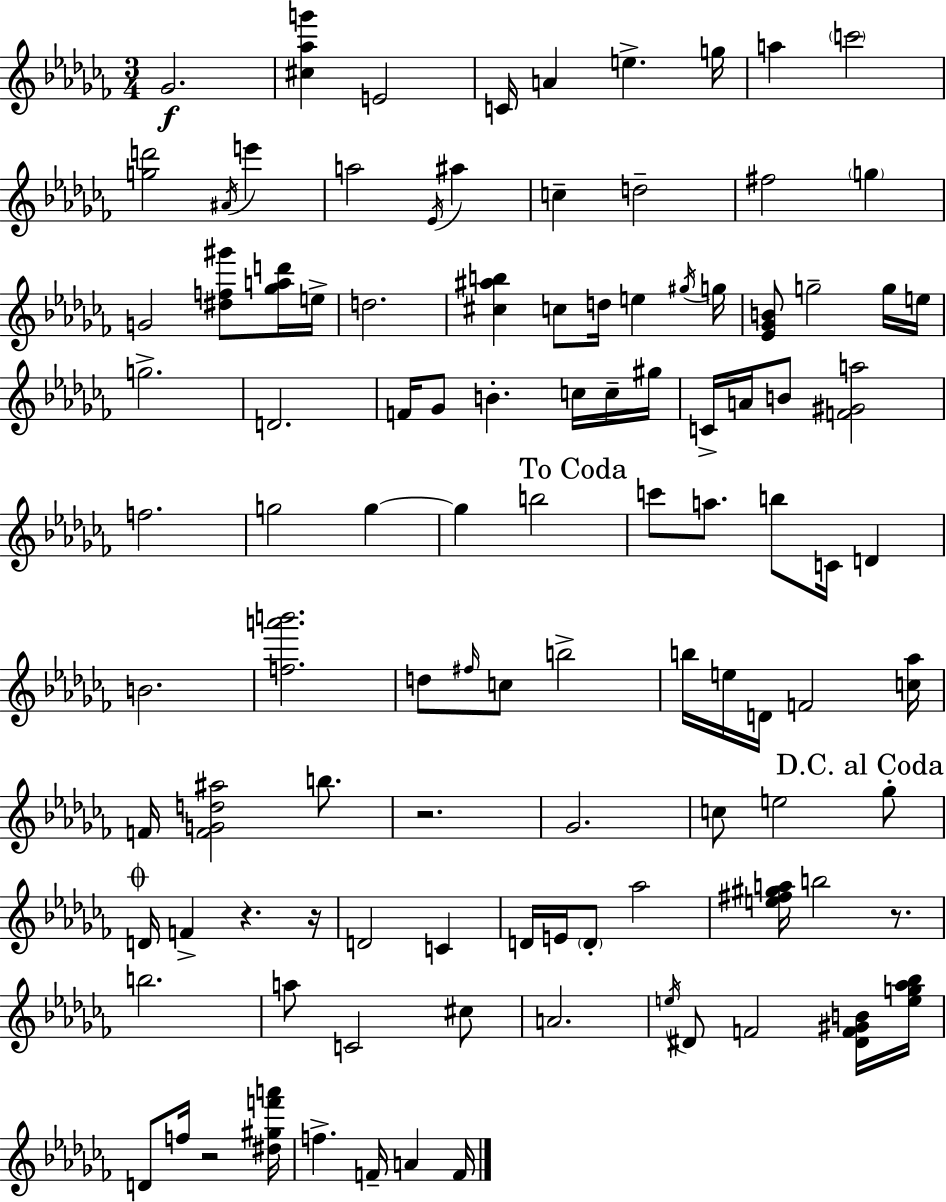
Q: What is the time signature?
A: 3/4